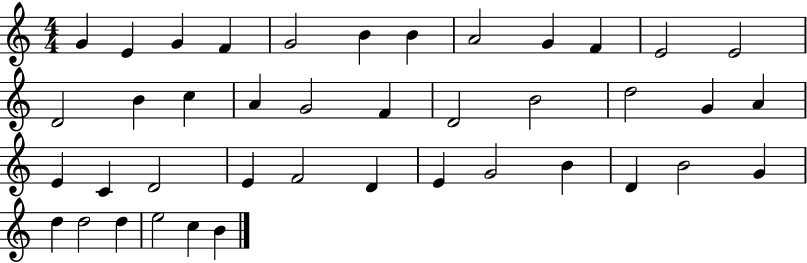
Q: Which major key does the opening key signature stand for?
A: C major